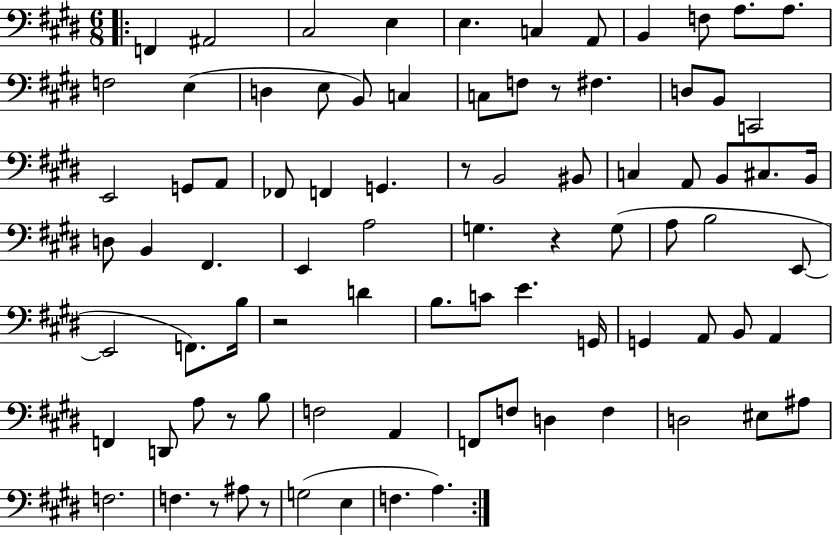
X:1
T:
M:6/8
L:1/8
K:E clef=bass
|: =F,,2 ^A,,4 | C,4 E,2 | E,3 =C,2 A,, | B,,2 =F, A,3/2 A,3/2 |
=F,4 (E,2 | =D,2 E, B,,) =C,2 | =C, =F, z ^F,3 | =D, B,, =C,,4 |
E,,4 =G,, A,, | _F,, =F,,2 =G,,3 | z B,,4 ^B,, | =C,2 A,, B,, ^C,3/2 B,,/2 |
=D, B,,2 F,,3 | E,,2 A,4 | =G,3 z2 (=G, | A, B,4 E,,- |
E,,4 =F,,3/2) B,/2 | z4 =D2 | B,3/2 =C E3 =G,,/2 | =G,,2 A,, B,, A,,2 |
=F,,2 =D,, A, z B, | =F,4 A,,2 | =F,, =F, =D,2 =F,2 | =D,4 ^E, ^A, |
=F,6 | =F,3 z ^A, z | (=G,4 E,2 | =F,3 A,3) :|